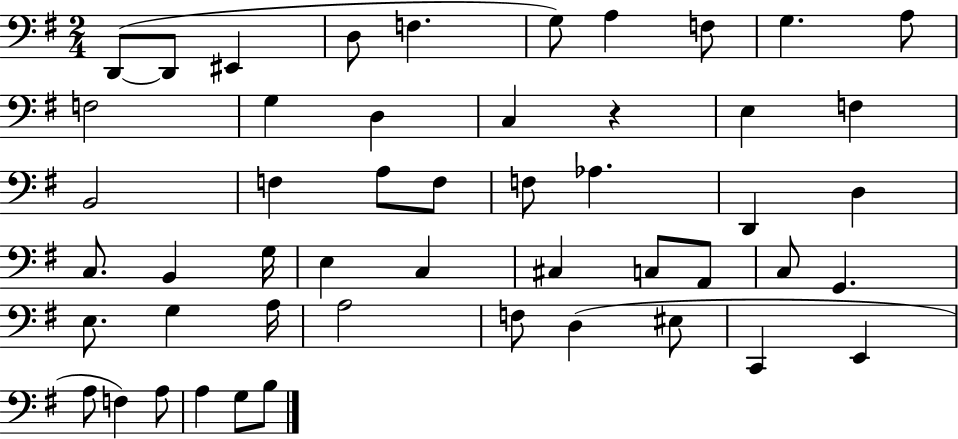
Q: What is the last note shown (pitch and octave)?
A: B3